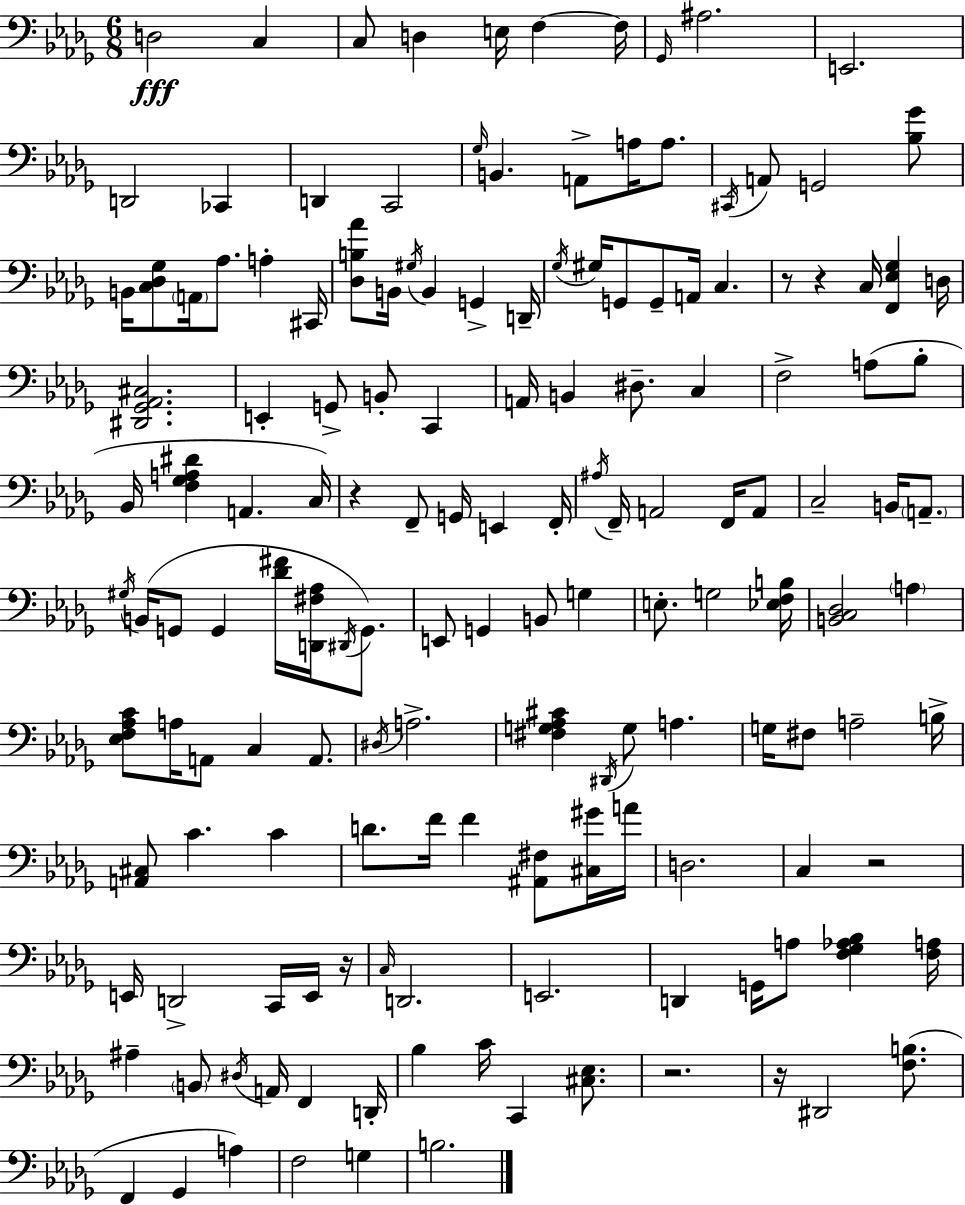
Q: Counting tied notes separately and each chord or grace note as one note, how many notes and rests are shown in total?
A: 152